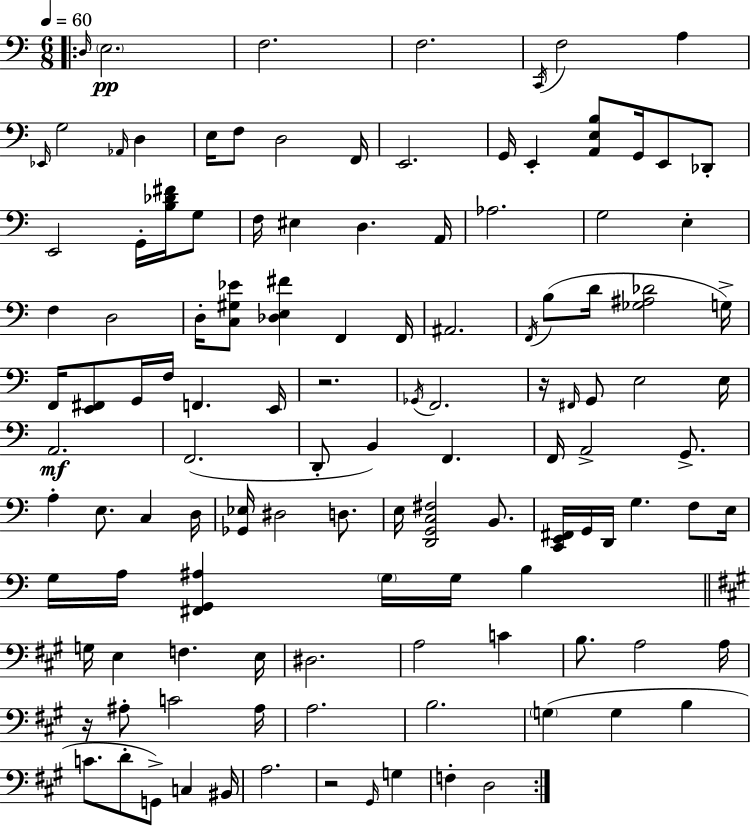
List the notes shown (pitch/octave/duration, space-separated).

{D3/s} E3/h. F3/h. F3/h. {C2/s} F3/h A3/q {Eb2/s} G3/h {Ab2/s} D3/q E3/s F3/e D3/h F2/s E2/h. G2/s E2/q [A2,E3,B3]/e G2/s E2/e Db2/e E2/h G2/s [B3,Db4,F#4]/s G3/e F3/s E#3/q D3/q. A2/s Ab3/h. G3/h E3/q F3/q D3/h D3/s [C3,G#3,Eb4]/e [Db3,E3,F#4]/q F2/q F2/s A#2/h. {F2/s} B3/e D4/s [Gb3,A#3,Db4]/h G3/s F2/s [E2,F#2]/e G2/s F3/s F2/q. E2/s R/h. {Gb2/s} F2/h. R/s {F#2/s} G2/e E3/h E3/s A2/h. F2/h. D2/e B2/q F2/q. F2/s A2/h G2/e. A3/q E3/e. C3/q D3/s [Gb2,Eb3]/s D#3/h D3/e. E3/s [D2,G2,C3,F#3]/h B2/e. [C2,E2,F#2]/s G2/s D2/s G3/q. F3/e E3/s G3/s A3/s [F#2,G2,A#3]/q G3/s G3/s B3/q G3/s E3/q F3/q. E3/s D#3/h. A3/h C4/q B3/e. A3/h A3/s R/s A#3/e C4/h A#3/s A3/h. B3/h. G3/q G3/q B3/q C4/e. D4/e G2/e C3/q B#2/s A3/h. R/h {G#2/s} G3/q F3/q D3/h